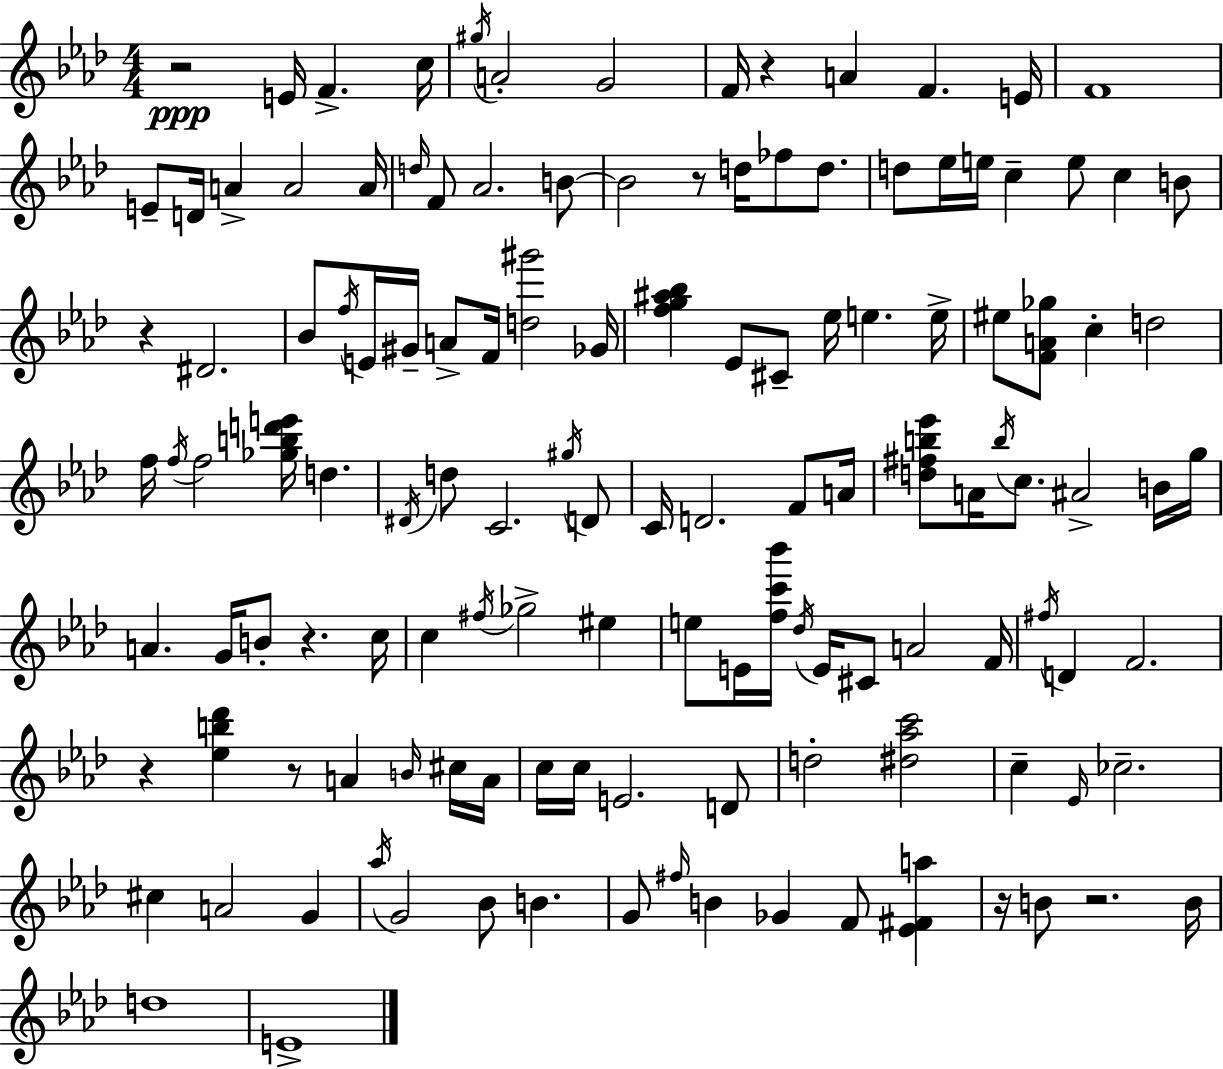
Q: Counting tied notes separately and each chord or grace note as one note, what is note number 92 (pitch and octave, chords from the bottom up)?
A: A4